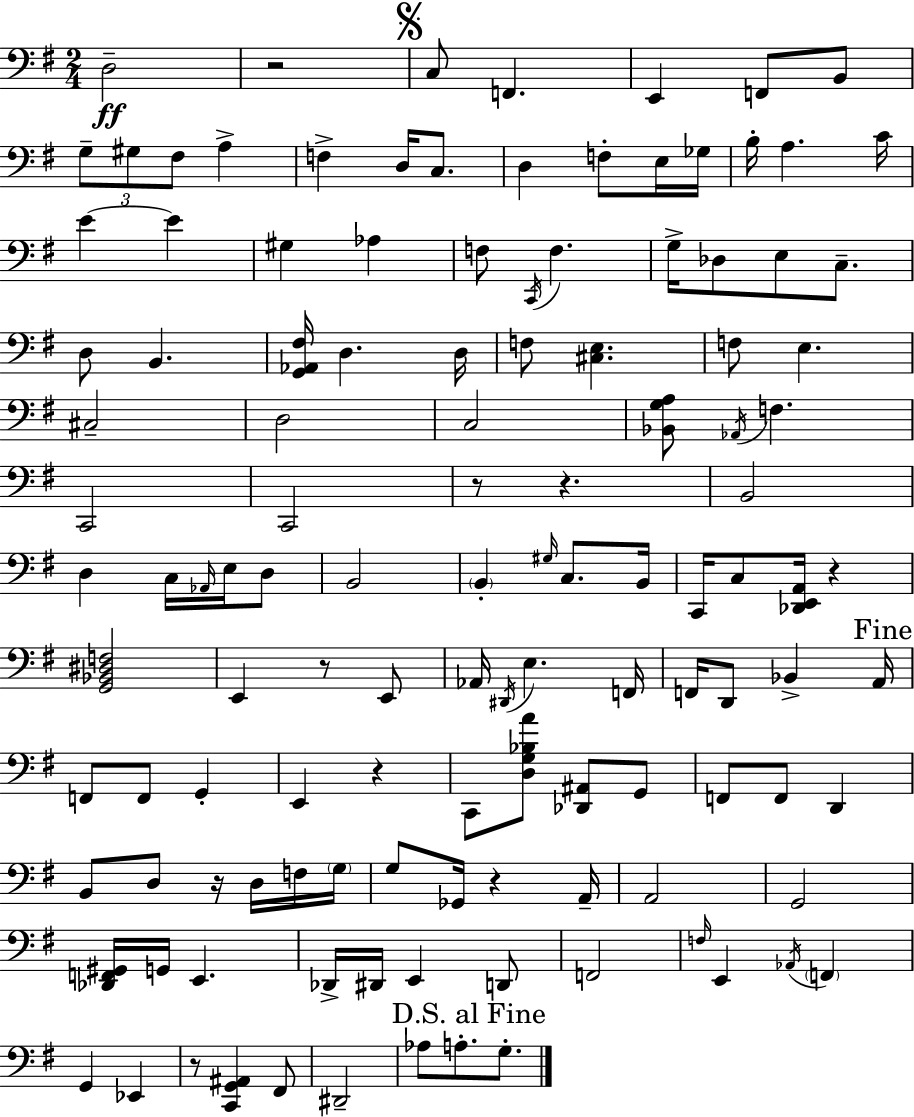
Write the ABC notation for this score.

X:1
T:
M:2/4
L:1/8
K:Em clef=bass
!ff!!tenuto!D,4 | z4 !segno!| C, =F,,3 | E,,2 =F,, B,, |
(3!tenuto!G, ^G, F, !accent!A,2 | !accent!=F,2 D,/2 C,3/2 | D,2 .=F, E,/2 _G,/2 | .B,/2 A,3 C/2 |
E2- E2 | ^G,2 _A,2 | =F, {/C,,/2} =F,3 | !accent!G,/2 _D, E, !tenuto!C,3/2 |
D, B,,3 | [G,,_A,,F,]/2 D,3 D,/2 | =F, [^C,E,]3 | =F, E,3 |
!tenuto!^C,4 | D,4 | C,4 | [_B,,G,A,] {/_A,,/2} =F,3 |
C,,4 | C,,4 | z z3 | B,,4 |
D,2 C,/2 {_A,,/2} E,/2 D, | B,,4 | .B,,2 {^G,/2} C,3/2 B,,/2 | C,,/2 C, [_D,,E,,A,,]/2 z2 |
[G,,_B,,^D,=F,]4 | E,,2 z E,, | _A,,/2 {/^D,,/2} E,3 =F,,/2 | =F,,/2 D,, !accent!_B,,2 A,,/2 "^Fine"|
=F,, =F,, .G,,2 | E,,2 z2 | C,, [D,G,_B,A] [_D,,^A,,] G,, | =F,, =F,, D,,2 |
B,, D, z/2 D,/2 =F,/2 G,/2 | G, _G,,/2 z2 !tenuto!A,,/2 | A,,4 | G,,4 |
[_D,,=F,,^G,,]/2 =G,,/2 E,,3 | !accent!_D,,/2 ^D,,/2 E,,2 =D,, | =F,,4 | {=F,/2} E,,2 {/_A,,/2} =F,,2 |
G,,2 _E,,2 | z [C,,G,,^A,,]2 F,, | !tenuto!^D,,4 | _A, .=A,3/2 .G,3/2 "^D.S. al Fine"|]